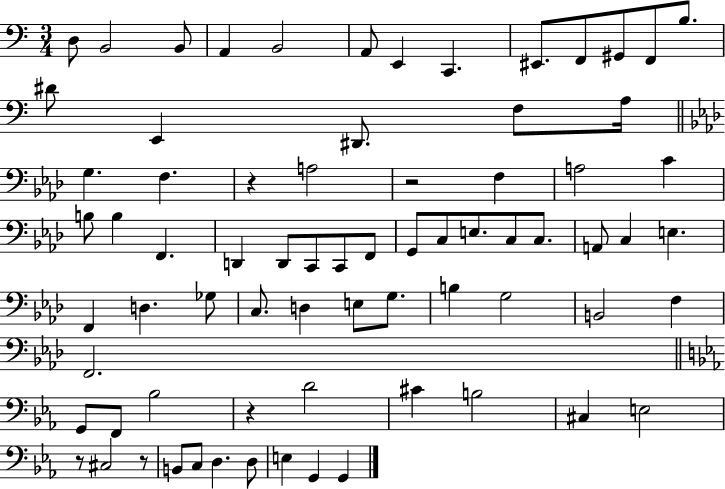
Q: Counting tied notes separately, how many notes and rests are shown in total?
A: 73